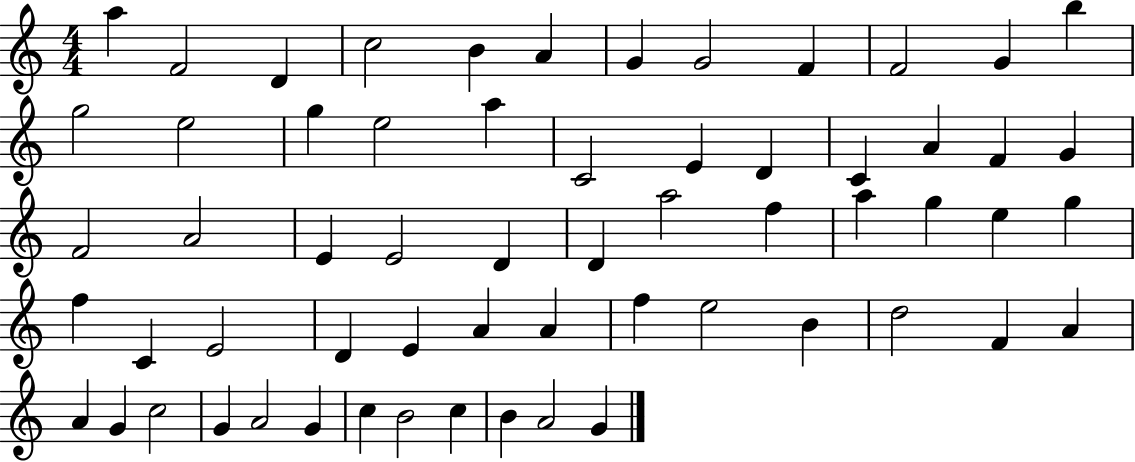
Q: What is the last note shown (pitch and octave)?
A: G4